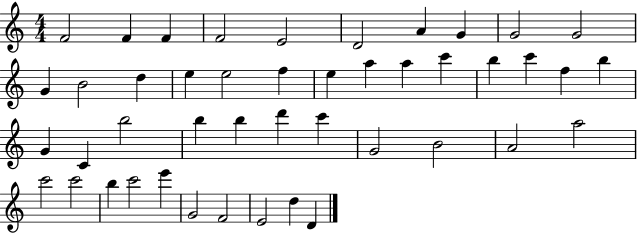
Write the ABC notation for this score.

X:1
T:
M:4/4
L:1/8
K:C
F4 F2 F2 | F4 E4 | D4 A2 G2 | G4 G4 |
G2 B4 d2 | e2 e4 f2 | e2 a2 a2 c'2 | b2 c'2 f2 b2 |
G2 C2 b4 | b2 b2 d'2 c'2 | G4 B4 | A4 a4 |
c'4 c'4 | b2 c'4 e'2 | G4 F4 | E4 d2 D2 |]